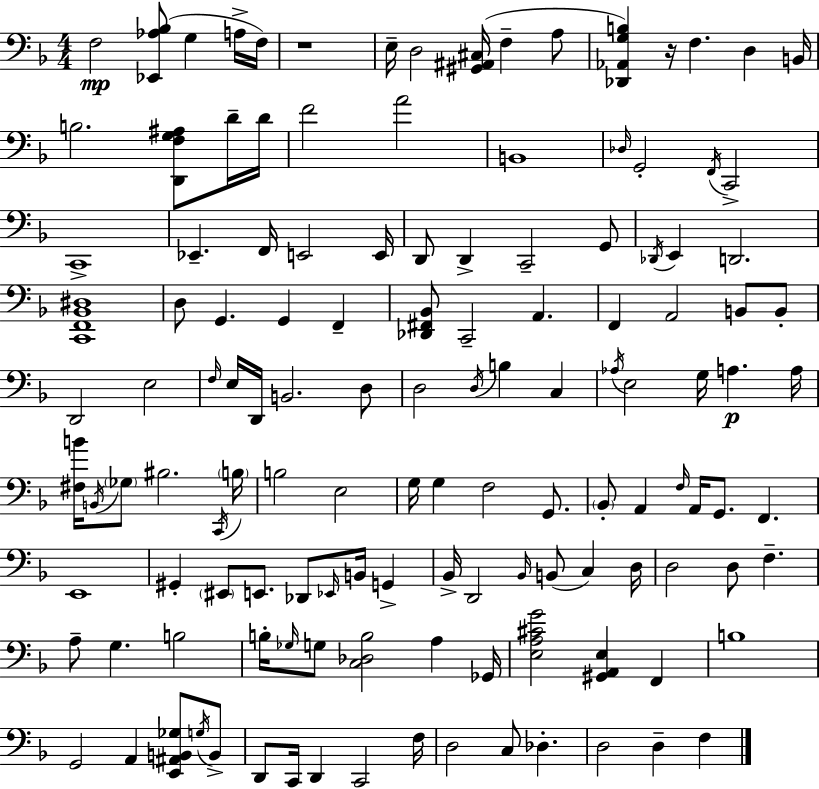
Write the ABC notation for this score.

X:1
T:
M:4/4
L:1/8
K:F clef=bass
!mp!F,4 ([_E,,_A,B,] G,2 !accent!=A,/2 F,/2) | z8 | !tenuto!E,/2 D,4 ([^G,,^A,,^C,]/2 !tenuto!F,2 =A, | [_D,,_A,,G,=B,]2) z/2 F,3 =D,2 =B,,/2 |
=B,6 [D,,F,G,^A,] !tenuto!D/2 D/2 | F4 A4 | =B,,8 | {_D,/2} .G,,4 {/F,,/2} !accent!C,,4 |
!accent!C,,8 | !tenuto!_E,,3 F,,/2 =E,,4 =E,,/2 | D,, !accent!D,,2 !tenuto!C,,4 G,, | {/_D,,/2} E,,2 =D,,6 |
[C,,F,,B,,^D,]8 | D, G,,3 G,,2 !tenuto!F,,2 | [_D,,^F,,B,,] !tenuto!C,,4 A,,3 | F,,2 A,,4 =B,, .=B,, |
D,,4 E,4 | {F,/2} E,/2 D,,/2 =B,,6 D, | D,4 {/D,/2} =B,2 C,2 | {/_A,/2} E,4 G,/2 !p!=A,3 =A,/2 |
[^F,=B]/2 {/=B,,/2} _G, ^B,6 {/C,,/2} =B,/2 | =B,4 E,4 | G,/2 G,2 F,4 G,,3/2 | .B,, A,,2 {F,/2} A,,/2 G,,3/2 F,,3 |
E,,8 | .^G,,2 ^E,, =E,,3/2 _D,, {_E,,/2} =B,,/2 !accent!=G,,2 | !accent!B,,/2 D,,4 {B,,/2} (=B,, C,2) D,/2 | D,4 D, !tenuto!F,3 |
!tenuto!A, G,3 =B,4 | .=B,/2 {_G,/2} =G, [C,_D,=B,]4 A,2 _G,,/2 | [E,A,^CG]4 [^G,,A,,E,]2 F,,2 | =B,8 |
G,,4 A,,2 [E,,^A,,=B,,_G,] {/=G,/2} !accent!=B,, | D,, C,,/2 D,,2 C,,4 F,/2 | D,4 C, ._D,3 | D,4 !tenuto!D,2 F,2 |]